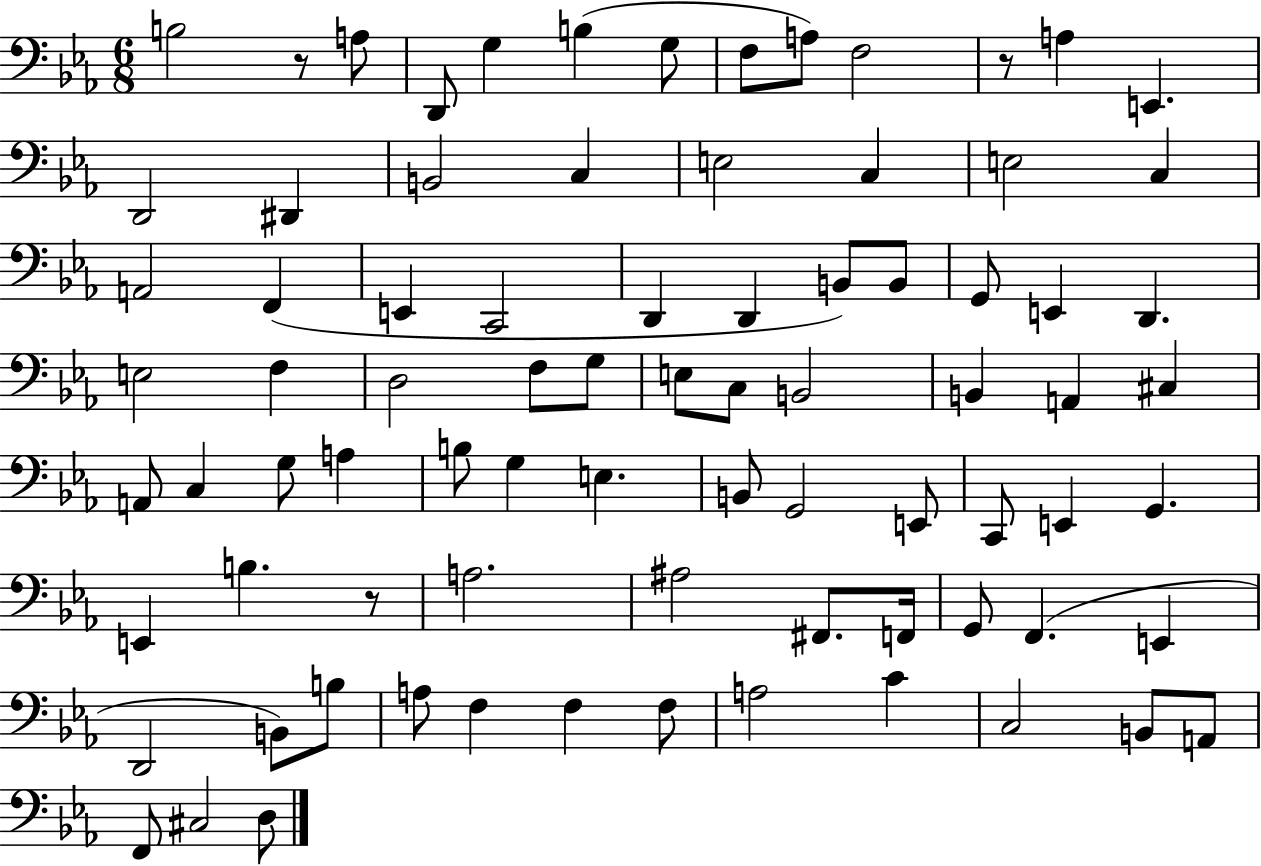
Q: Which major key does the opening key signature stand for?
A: Eb major